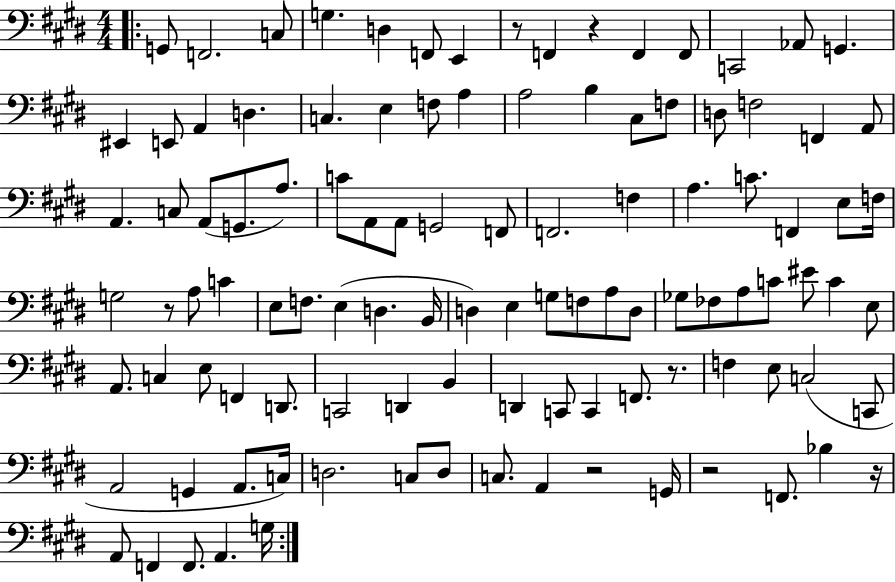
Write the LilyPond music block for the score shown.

{
  \clef bass
  \numericTimeSignature
  \time 4/4
  \key e \major
  \repeat volta 2 { \bar ".|:" g,8 f,2. c8 | g4. d4 f,8 e,4 | r8 f,4 r4 f,4 f,8 | c,2 aes,8 g,4. | \break eis,4 e,8 a,4 d4. | c4. e4 f8 a4 | a2 b4 cis8 f8 | d8 f2 f,4 a,8 | \break a,4. c8 a,8( g,8. a8.) | c'8 a,8 a,8 g,2 f,8 | f,2. f4 | a4. c'8. f,4 e8 f16 | \break g2 r8 a8 c'4 | e8 f8. e4( d4. b,16 | d4) e4 g8 f8 a8 d8 | ges8 fes8 a8 c'8 eis'8 c'4 e8 | \break a,8. c4 e8 f,4 d,8. | c,2 d,4 b,4 | d,4 c,8 c,4 f,8. r8. | f4 e8 c2( c,8 | \break a,2 g,4 a,8. c16) | d2. c8 d8 | c8. a,4 r2 g,16 | r2 f,8. bes4 r16 | \break a,8 f,4 f,8. a,4. g16 | }
}